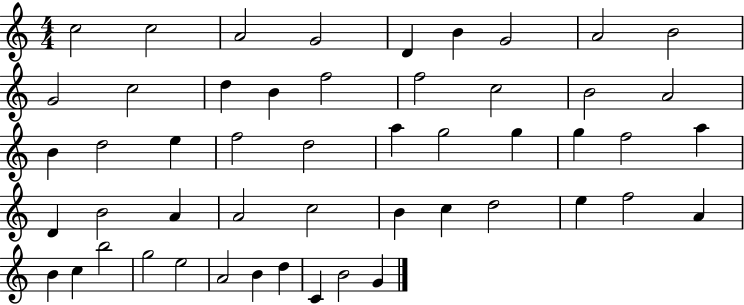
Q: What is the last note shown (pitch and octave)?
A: G4